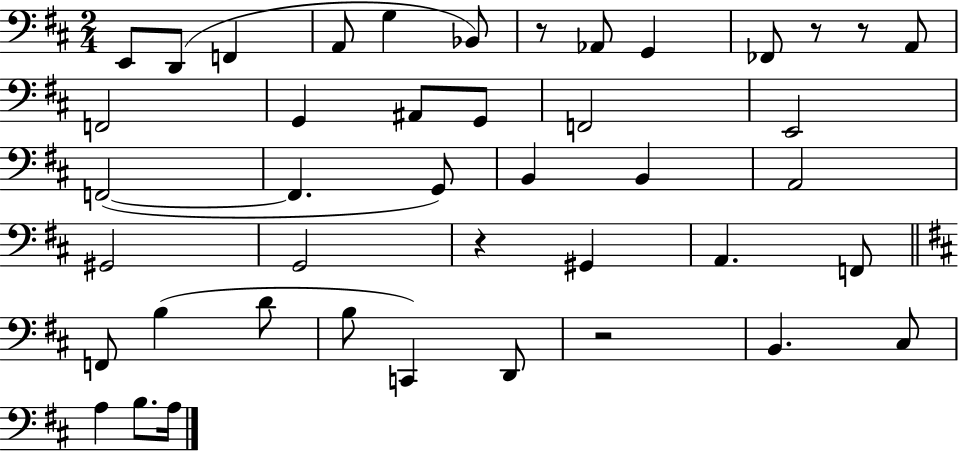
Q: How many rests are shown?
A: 5